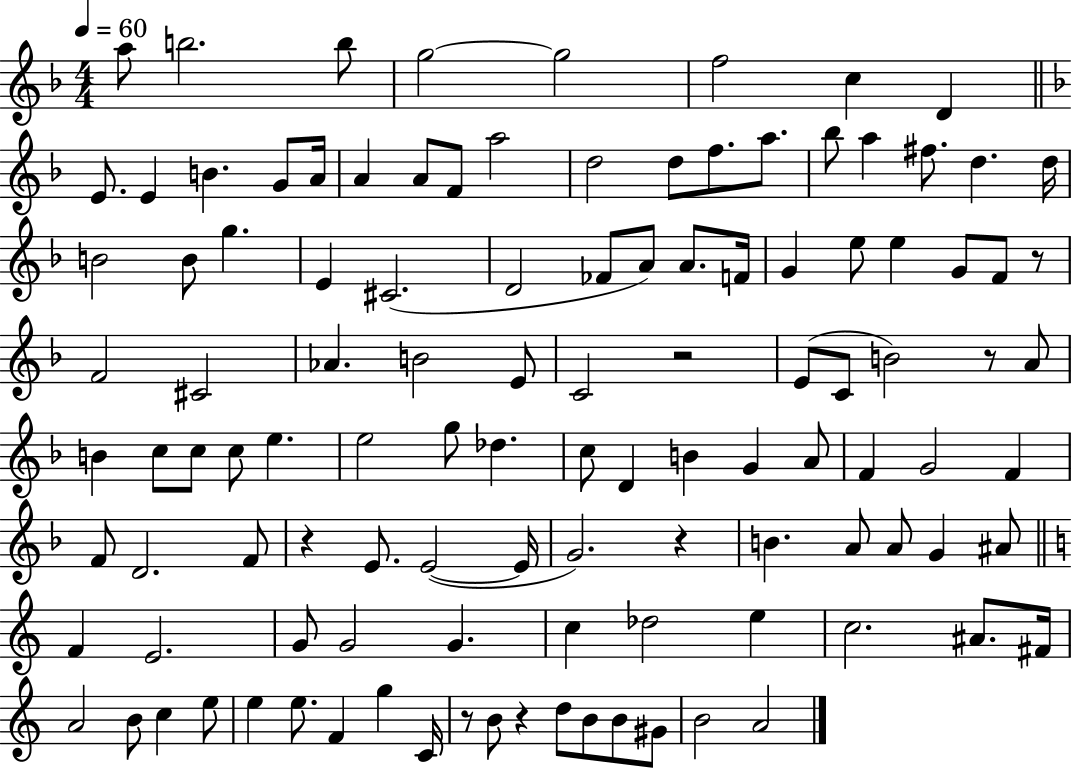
A5/e B5/h. B5/e G5/h G5/h F5/h C5/q D4/q E4/e. E4/q B4/q. G4/e A4/s A4/q A4/e F4/e A5/h D5/h D5/e F5/e. A5/e. Bb5/e A5/q F#5/e. D5/q. D5/s B4/h B4/e G5/q. E4/q C#4/h. D4/h Fb4/e A4/e A4/e. F4/s G4/q E5/e E5/q G4/e F4/e R/e F4/h C#4/h Ab4/q. B4/h E4/e C4/h R/h E4/e C4/e B4/h R/e A4/e B4/q C5/e C5/e C5/e E5/q. E5/h G5/e Db5/q. C5/e D4/q B4/q G4/q A4/e F4/q G4/h F4/q F4/e D4/h. F4/e R/q E4/e. E4/h E4/s G4/h. R/q B4/q. A4/e A4/e G4/q A#4/e F4/q E4/h. G4/e G4/h G4/q. C5/q Db5/h E5/q C5/h. A#4/e. F#4/s A4/h B4/e C5/q E5/e E5/q E5/e. F4/q G5/q C4/s R/e B4/e R/q D5/e B4/e B4/e G#4/e B4/h A4/h